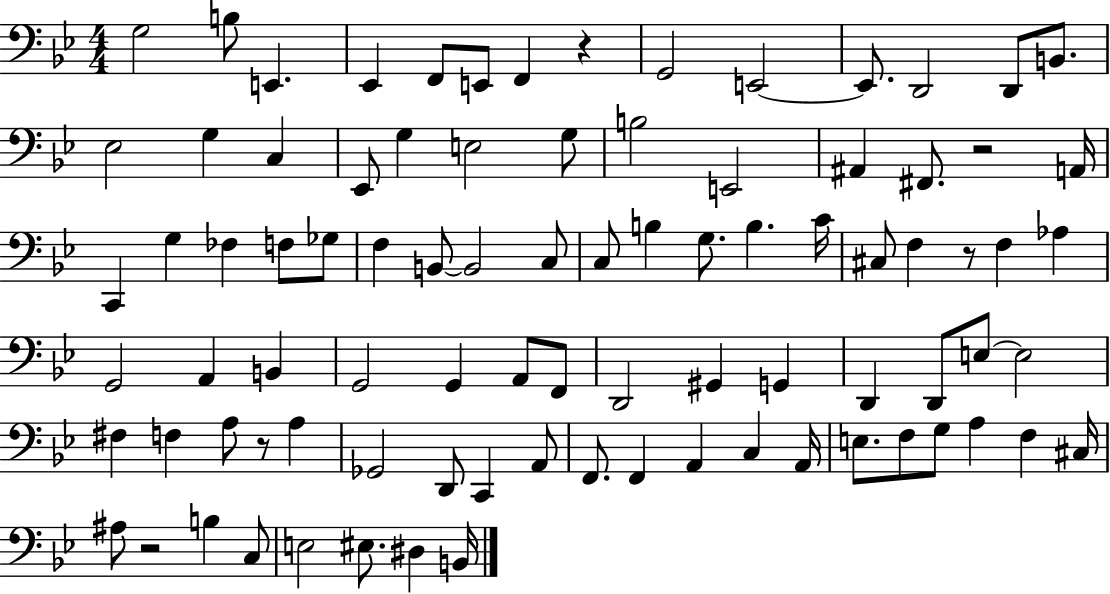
{
  \clef bass
  \numericTimeSignature
  \time 4/4
  \key bes \major
  g2 b8 e,4. | ees,4 f,8 e,8 f,4 r4 | g,2 e,2~ | e,8. d,2 d,8 b,8. | \break ees2 g4 c4 | ees,8 g4 e2 g8 | b2 e,2 | ais,4 fis,8. r2 a,16 | \break c,4 g4 fes4 f8 ges8 | f4 b,8~ b,2 c8 | c8 b4 g8. b4. c'16 | cis8 f4 r8 f4 aes4 | \break g,2 a,4 b,4 | g,2 g,4 a,8 f,8 | d,2 gis,4 g,4 | d,4 d,8 e8~ e2 | \break fis4 f4 a8 r8 a4 | ges,2 d,8 c,4 a,8 | f,8. f,4 a,4 c4 a,16 | e8. f8 g8 a4 f4 cis16 | \break ais8 r2 b4 c8 | e2 eis8. dis4 b,16 | \bar "|."
}